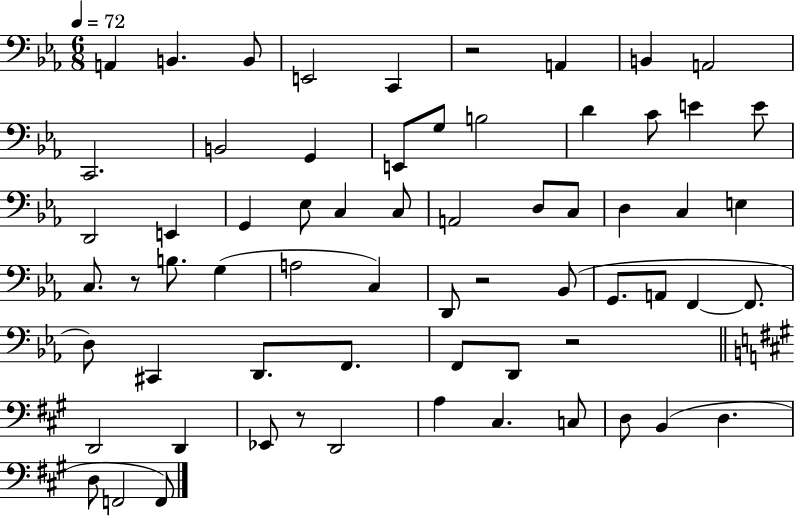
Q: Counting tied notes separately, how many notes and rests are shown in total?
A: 65